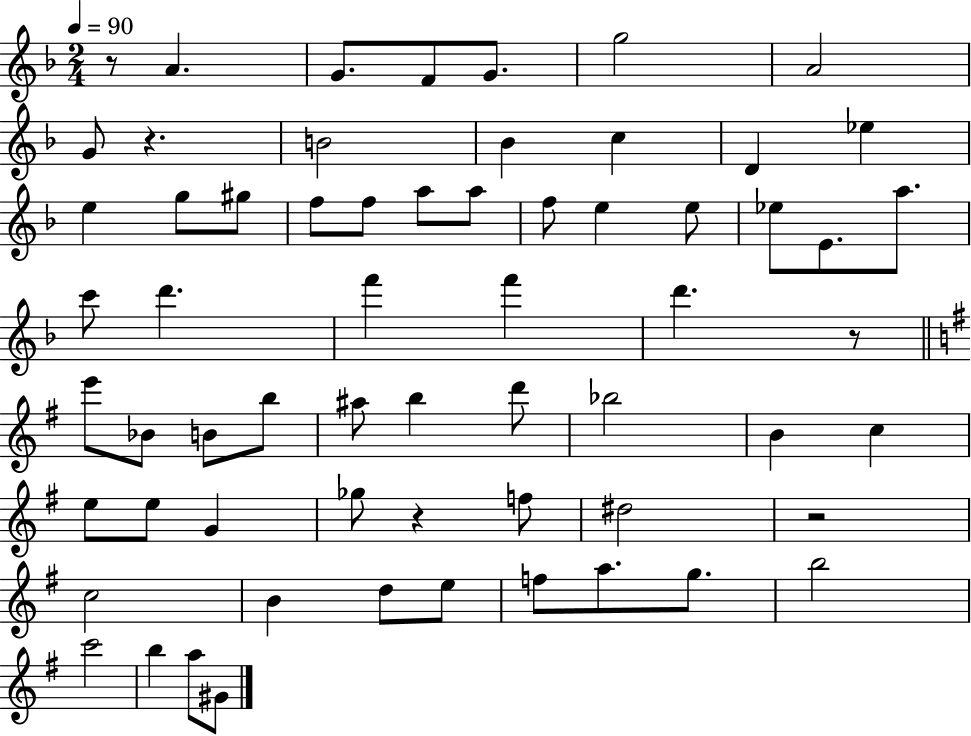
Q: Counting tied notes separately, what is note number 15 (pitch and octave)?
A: G#5